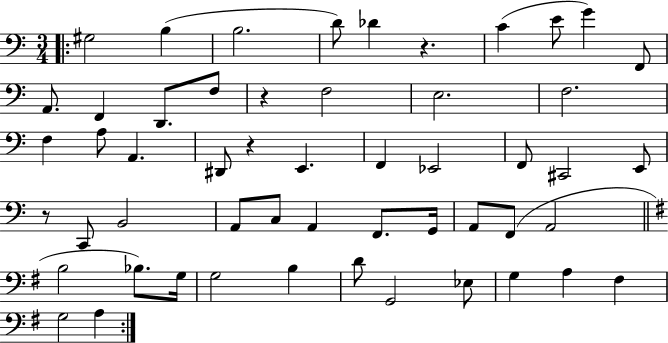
{
  \clef bass
  \numericTimeSignature
  \time 3/4
  \key c \major
  \repeat volta 2 { \bar ".|:" gis2 b4( | b2. | d'8) des'4 r4. | c'4( e'8 g'4) f,8 | \break a,8. f,4 d,8. f8 | r4 f2 | e2. | f2. | \break f4 a8 a,4. | dis,8 r4 e,4. | f,4 ees,2 | f,8 cis,2 e,8 | \break r8 c,8 b,2 | a,8 c8 a,4 f,8. g,16 | a,8 f,8( a,2 | \bar "||" \break \key e \minor b2 bes8.) g16 | g2 b4 | d'8 g,2 ees8 | g4 a4 fis4 | \break g2 a4 | }
}